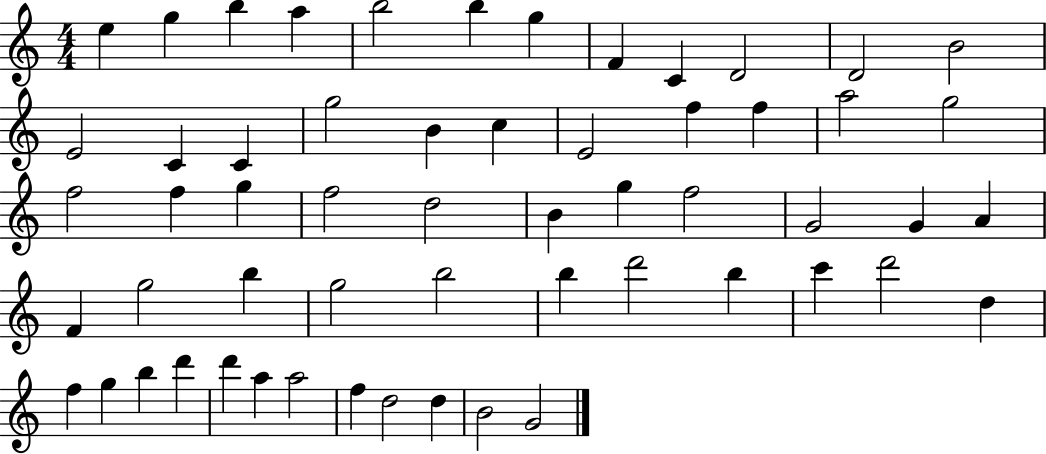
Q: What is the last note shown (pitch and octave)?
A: G4